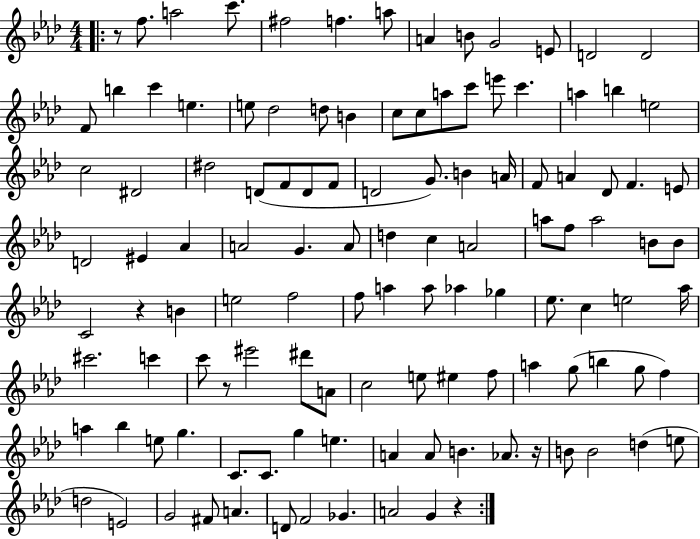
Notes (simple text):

R/e F5/e. A5/h C6/e. F#5/h F5/q. A5/e A4/q B4/e G4/h E4/e D4/h D4/h F4/e B5/q C6/q E5/q. E5/e Db5/h D5/e B4/q C5/e C5/e A5/e C6/e E6/e C6/q. A5/q B5/q E5/h C5/h D#4/h D#5/h D4/e F4/e D4/e F4/e D4/h G4/e. B4/q A4/s F4/e A4/q Db4/e F4/q. E4/e D4/h E#4/q Ab4/q A4/h G4/q. A4/e D5/q C5/q A4/h A5/e F5/e A5/h B4/e B4/e C4/h R/q B4/q E5/h F5/h F5/e A5/q A5/e Ab5/q Gb5/q Eb5/e. C5/q E5/h Ab5/s C#6/h. C6/q C6/e R/e E#6/h D#6/e A4/e C5/h E5/e E#5/q F5/e A5/q G5/e B5/q G5/e F5/q A5/q Bb5/q E5/e G5/q. C4/e. C4/e. G5/q E5/q. A4/q A4/e B4/q. Ab4/e. R/s B4/e B4/h D5/q E5/e D5/h E4/h G4/h F#4/e A4/q. D4/e F4/h Gb4/q. A4/h G4/q R/q